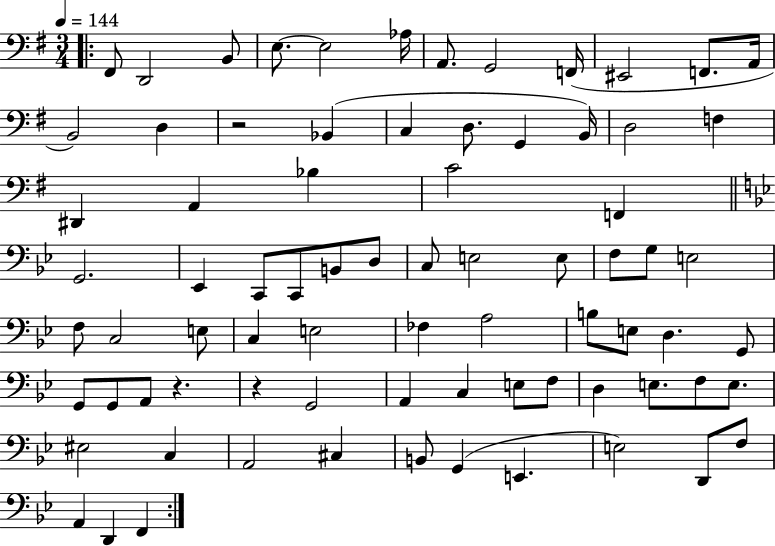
X:1
T:
M:3/4
L:1/8
Q:1/4=144
K:G clef=bass
|: F,, D,,4 B,, | E,3/2- E,4 _A,/2 | A,,3/2 G,,4 (=F,,/2 | ^E,,4 =F,,3/2 A,,/2 |
B,,4) D,2 | z4 (_B,,2 | C,2 D,3/2 G,,2 B,,/2) | D,4 =F,2 |
^D,,2 A,,2 _B,2 | C4 =F,,2 ||
K:Gm clef=bass
G,,6 | E,,2 C,, C,, =B,, D, | C, =E,4 =E, | F, G, =E,4 |
F, C,4 =E, | C,2 =E,4 | _F,2 A,4 | =B, =E, D,3 G,, |
G,, G,, A,, z3 | z2 G,,4 | A,,2 C,2 =E, F, | D,2 =E,3/2 F, =E,3/2 |
^E,4 C,2 | A,,4 ^C,2 | =B,, (G,,2 =E,,3 | =E,4) D,, F, |
A,,2 D,,2 F,,2 :|